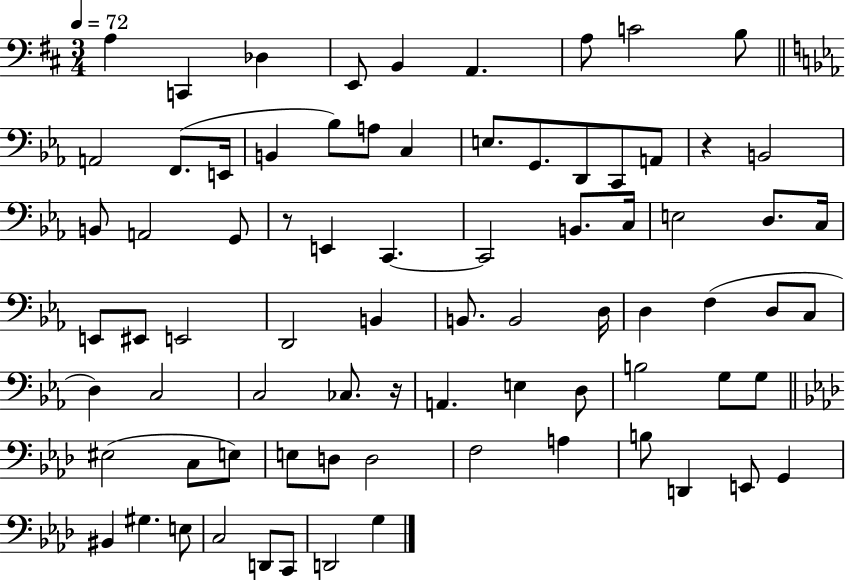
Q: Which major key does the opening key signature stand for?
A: D major